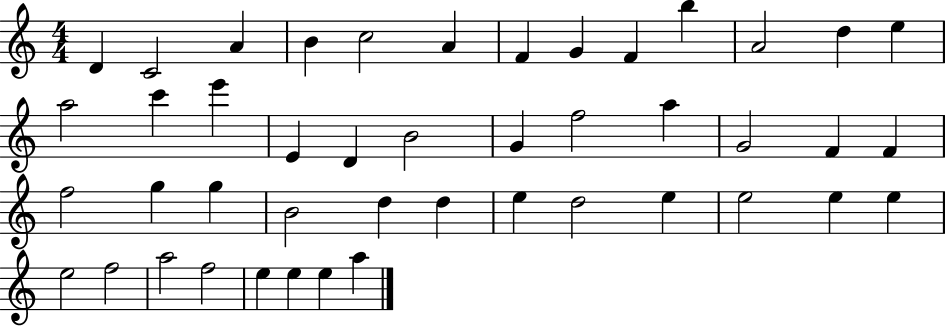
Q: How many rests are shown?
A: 0